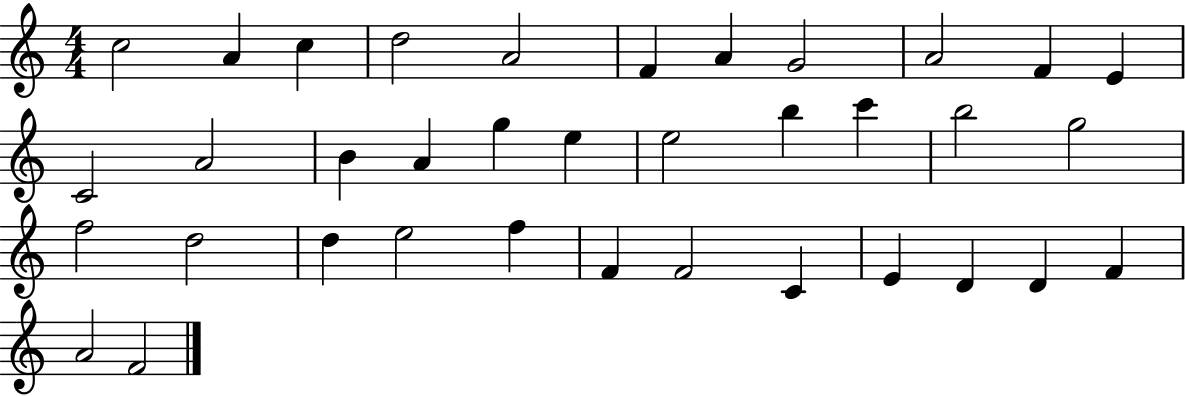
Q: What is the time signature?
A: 4/4